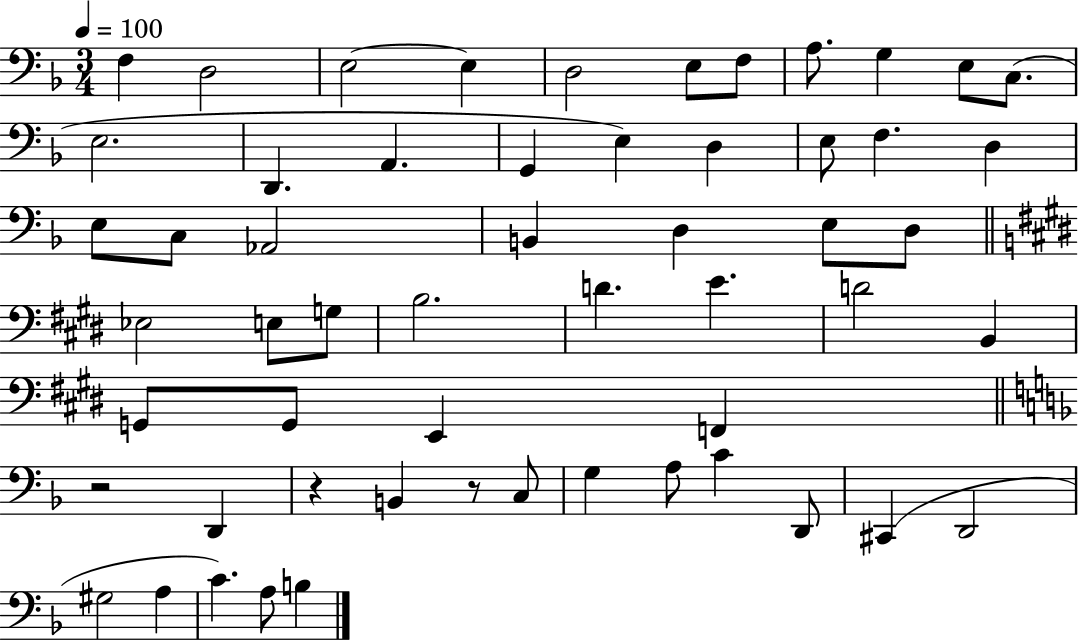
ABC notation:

X:1
T:
M:3/4
L:1/8
Q:1/4=100
K:F clef=bass
F,2 D,4 | E,4- E,2 | D,4 E, F, | A,3/2 G,2 E, (C,3/2 |
E,6 | D,,3 A,,3 | G,,2 E,2) D,2 | E, F,3 D,2 |
E, C, _A,,4 | =B,,2 D,2 E, D, ||
K:E clef=bass
_E,4 =E, =G, | B,6 | =D3 E3 | =D4 B,,2 |
=G,, =G,, E,,2 =F,,2 ||
K:F clef=bass
z4 D,,2 | z2 =B,,2 z C, | G,2 A, C2 D,, | (^C,,2 D,,4 |
^G,4 A,2 | C3) A, =B,2 |]